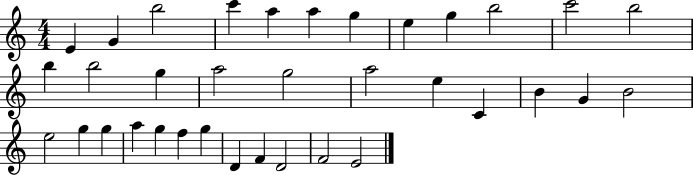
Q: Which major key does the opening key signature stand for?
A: C major